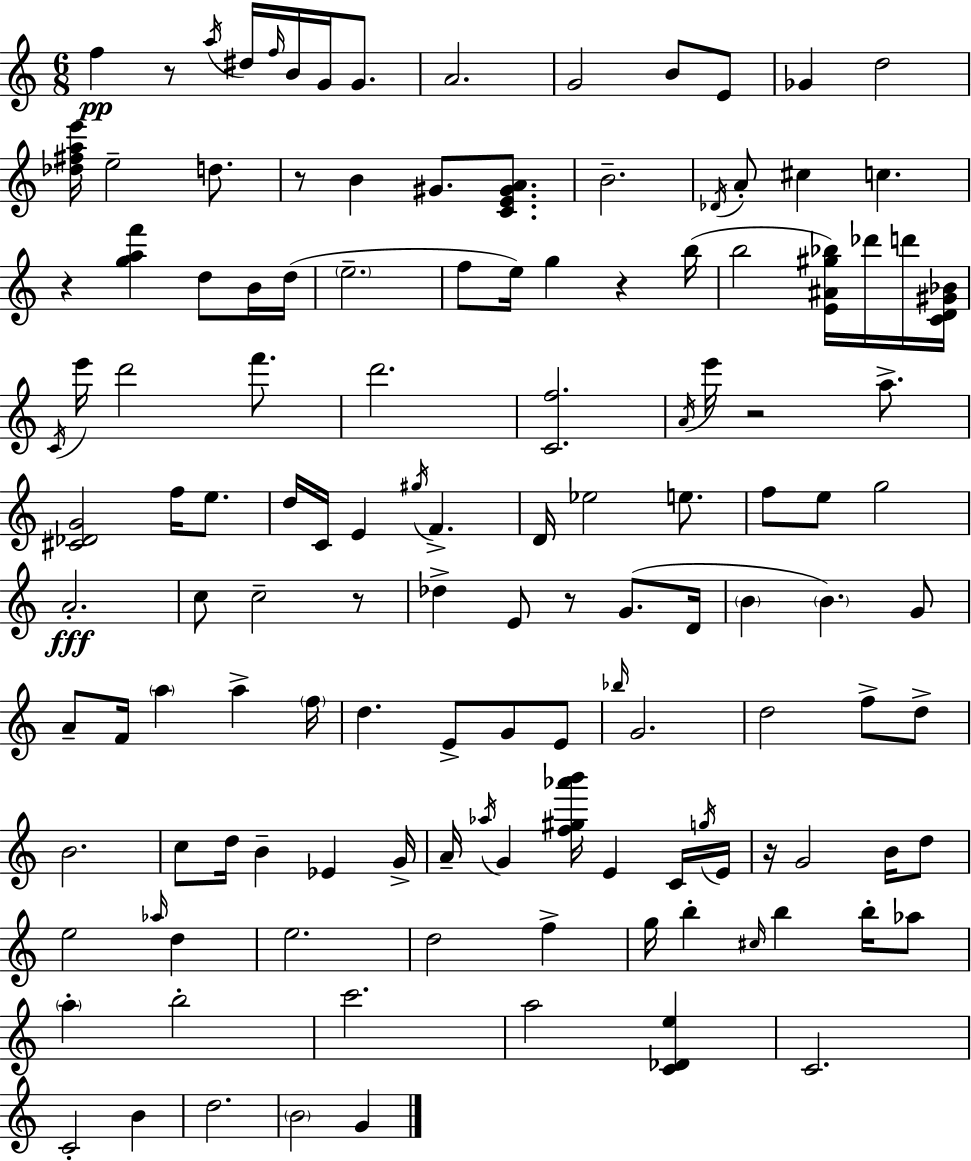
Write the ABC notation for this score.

X:1
T:
M:6/8
L:1/8
K:Am
!pp!f2 z {/a/2} ^d/2 {f/2} B/2 G/2 G3/2 | A6 | G4 B E | _G2 d4 |
[_d^fae']/2 !tenuto!e4 =d3/2 | z B2 ^G3/2 [CE^GA]3/2 | !tenuto!B6 | {/_D/2} .A ^c2 =c3 |
z2 [gaf']2 d B/2 (d/2 | !tenuto!e6 | f e/2) g2 z2 (b/2 | b4 [E^A^g_b]/2) _d'/2 =d'/2 [C=D^G_B]/2 |
{/C/2} e'/2 d'4 f'3/2 | d'6 | [Cf]6 | {/A/2} e'/2 z4 !accent!a3/2 |
[^C_DG]4 f/2 e3/2 | d/2 C/2 E2 {/^g/2} !accent!F3 | D/2 _e4 =e3/2 | f e g4 |
!fff!.A6 | c !tenuto!c4 z | !accent!_d2 E z (G3/2 =D/2 | B2 B3) G |
!tenuto!A F/2 a2 !accent!a2 f/2 | d3 !accent!E G E | {_b/2} G6 | d4 !accent!f !accent!d |
B6 | c d/2 !tenuto!B2 _E2 !accent!G/2 | !tenuto!A/2 {/_a/2} G2 [f^g_a'b']/2 E2 C/2 {/=g/2} E/2 | z/2 G4 B/2 d |
e4 {_a/2} d2 | e6 | d4 !accent!f2 | g/2 .b2 {^c/2} b2 .b/2 _a |
.a2 .b4 | c'6 | a4 [C_De]2 | C6 |
.C4 B2 | d6 | B4 G2 |]